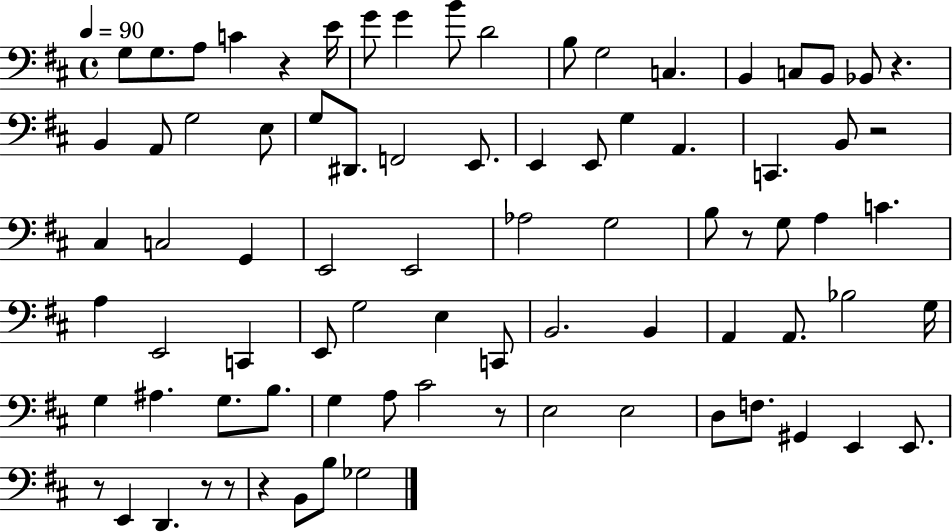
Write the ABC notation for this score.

X:1
T:
M:C
L:1/8
Q:1/4=90
K:D clef=bass
G, G,3/2 A, =C2 z2 E/2 | G G2 B D4 | B, G,4 =C,3 | B,,2 =C, B,, _B,, z3 |
B,,2 A,, G,4 E, | G, ^D,,3/2 =F,,4 E,,3/2 | E,,2 E,, G,2 A,,3 | =C,,3 B,, z4 |
C,2 =C,4 G,,2 | E,,4 E,,4 | _A,4 G,4 | B, z G, A,2 =C3 |
A,2 E,,4 =C,,2 | E,, G,4 E,2 =C,, | B,,6 B,,2 | A,,2 A,,3/2 _B,4 G,/2 |
G,2 ^A,3 G,3/2 B,3/2 | G,2 A, C4 z | E,4 E,4 | D, =F,3/2 ^G,,2 E,,2 E,,3/2 |
z E,,2 D,,3 z z | z2 B,, B, _G,4 |]